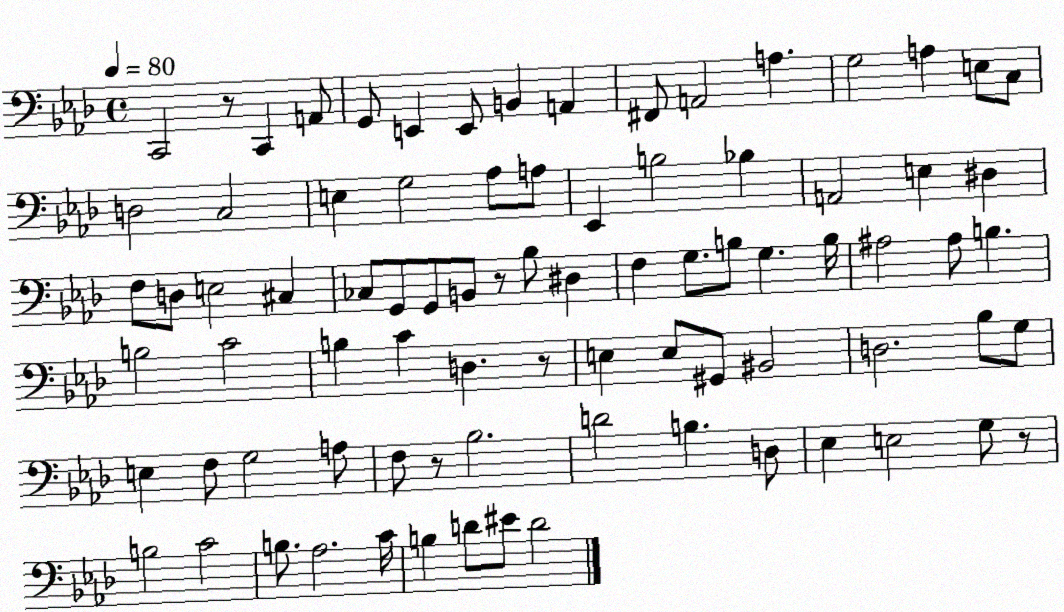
X:1
T:
M:C
L:1/8
Q:1/4=80
K:Ab clef=bass
C,,4 z C,,2 =A,, | G,, =E,,2 =E,, =B,,2 =A,,2 | ^F,, =A,,4 =A,3 | G,4 =A,2 =E, C, |
=D,4 C,4 | =E,2 G,4 A, =A, | E,,2 =B,4 _B,2 | =A,,4 =E,2 ^D,2 |
F, =D, =E,4 ^C,2 | _C, G,, G,, =B,, z _B, ^D,2 | F,2 G,3/2 =B, G,3 =B,/2 | ^A,4 ^A, =B,3 |
=B,4 C4 | =B,2 C2 =D,3 z | =E,2 =E, ^G,, ^B,,4 | =D,6 B, G, |
=E,2 F, G,4 =A, | F, z B,6 | =D4 =B,3 =D, | E,2 =E,4 G, z |
=B,4 C4 | =B,3/2 A,6 C/2 | =B,2 =D ^E =D4 |]